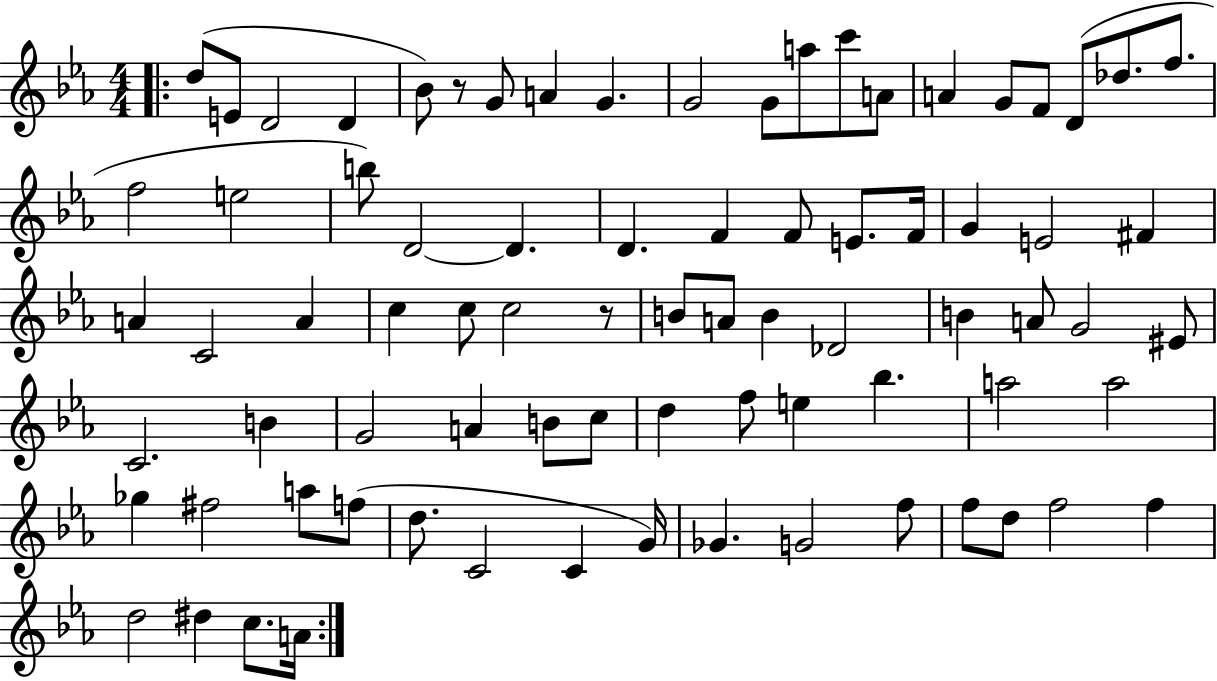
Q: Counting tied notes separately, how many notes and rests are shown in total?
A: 79